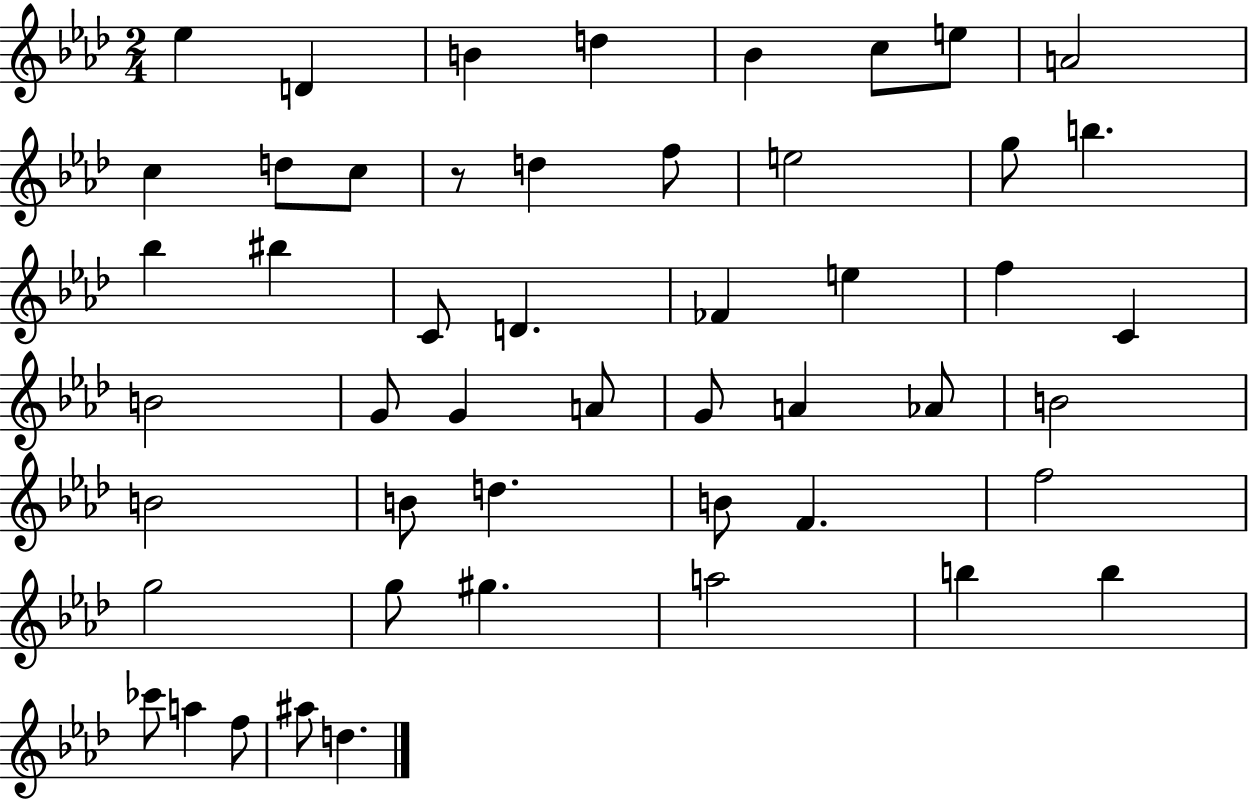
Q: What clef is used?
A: treble